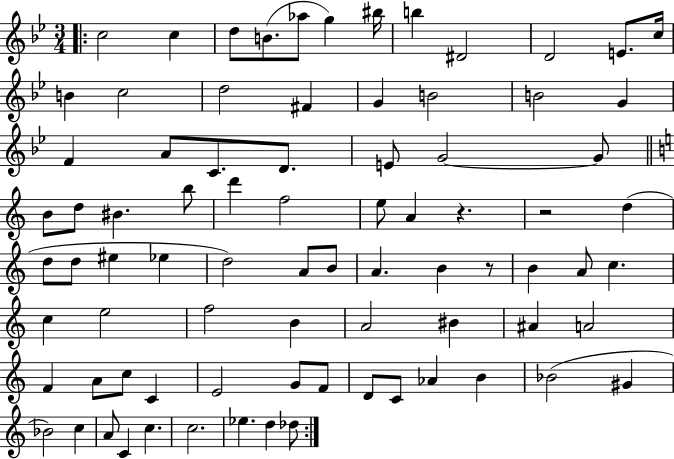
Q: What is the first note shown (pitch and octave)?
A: C5